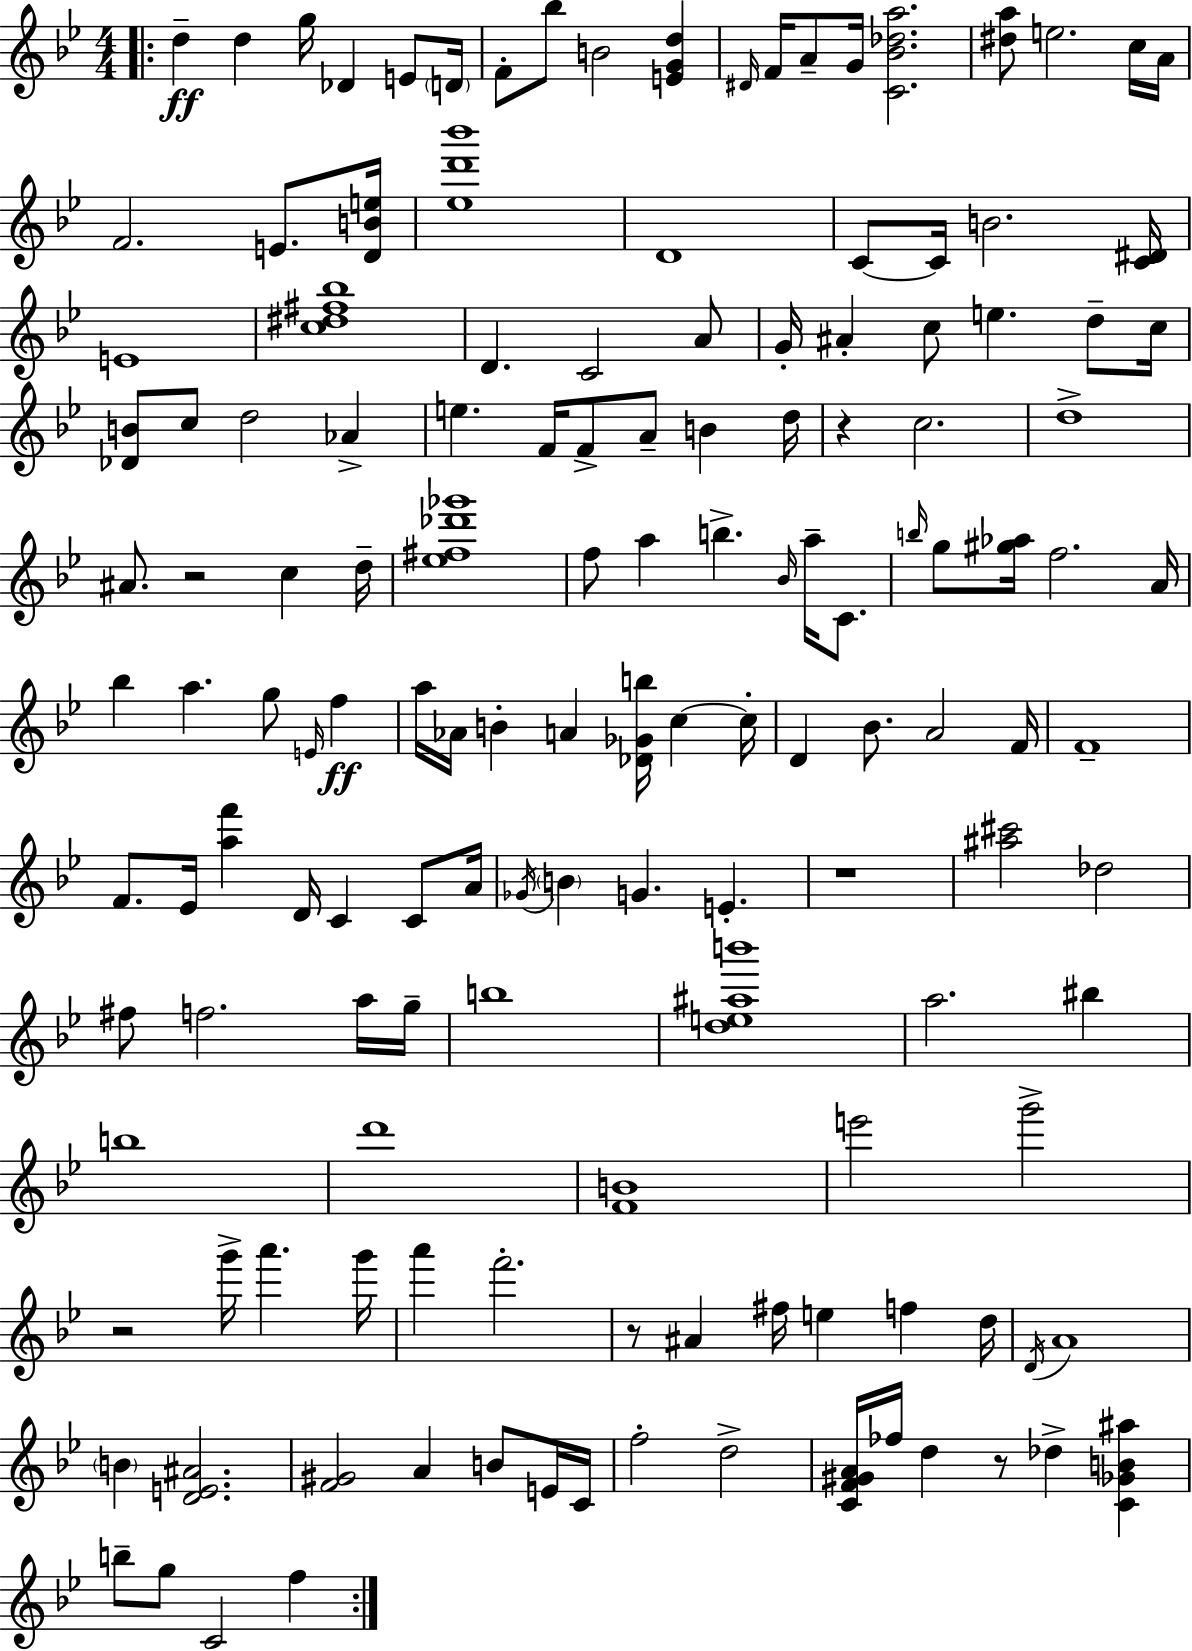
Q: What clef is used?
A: treble